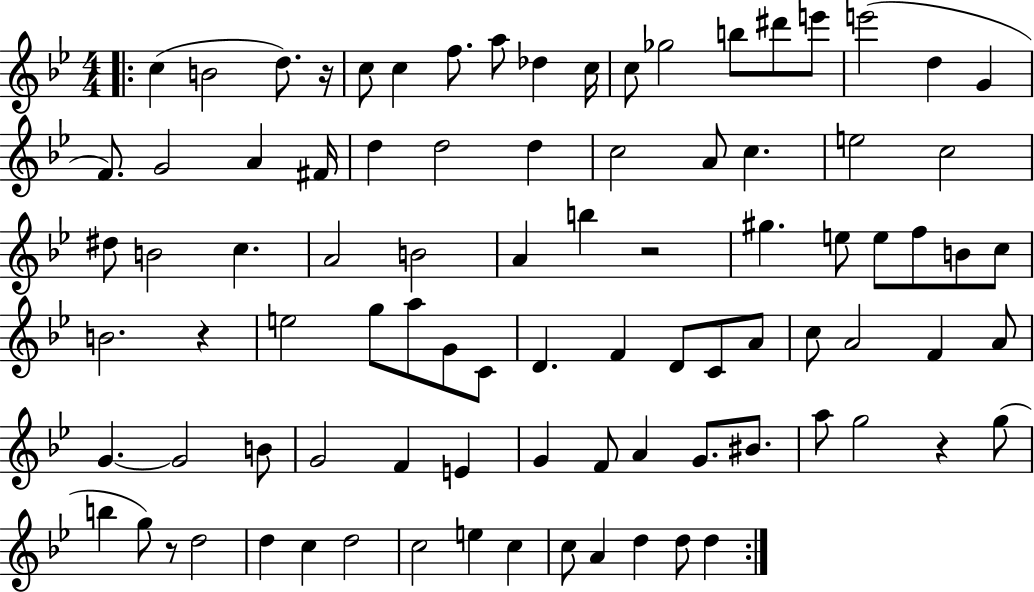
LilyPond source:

{
  \clef treble
  \numericTimeSignature
  \time 4/4
  \key bes \major
  \repeat volta 2 { \bar ".|:" c''4( b'2 d''8.) r16 | c''8 c''4 f''8. a''8 des''4 c''16 | c''8 ges''2 b''8 dis'''8 e'''8 | e'''2( d''4 g'4 | \break f'8.) g'2 a'4 fis'16 | d''4 d''2 d''4 | c''2 a'8 c''4. | e''2 c''2 | \break dis''8 b'2 c''4. | a'2 b'2 | a'4 b''4 r2 | gis''4. e''8 e''8 f''8 b'8 c''8 | \break b'2. r4 | e''2 g''8 a''8 g'8 c'8 | d'4. f'4 d'8 c'8 a'8 | c''8 a'2 f'4 a'8 | \break g'4.~ g'2 b'8 | g'2 f'4 e'4 | g'4 f'8 a'4 g'8. bis'8. | a''8 g''2 r4 g''8( | \break b''4 g''8) r8 d''2 | d''4 c''4 d''2 | c''2 e''4 c''4 | c''8 a'4 d''4 d''8 d''4 | \break }
}